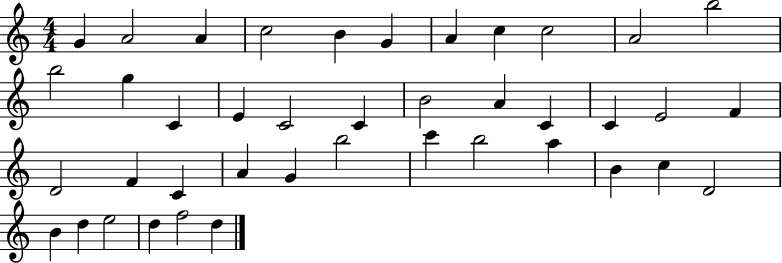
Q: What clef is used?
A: treble